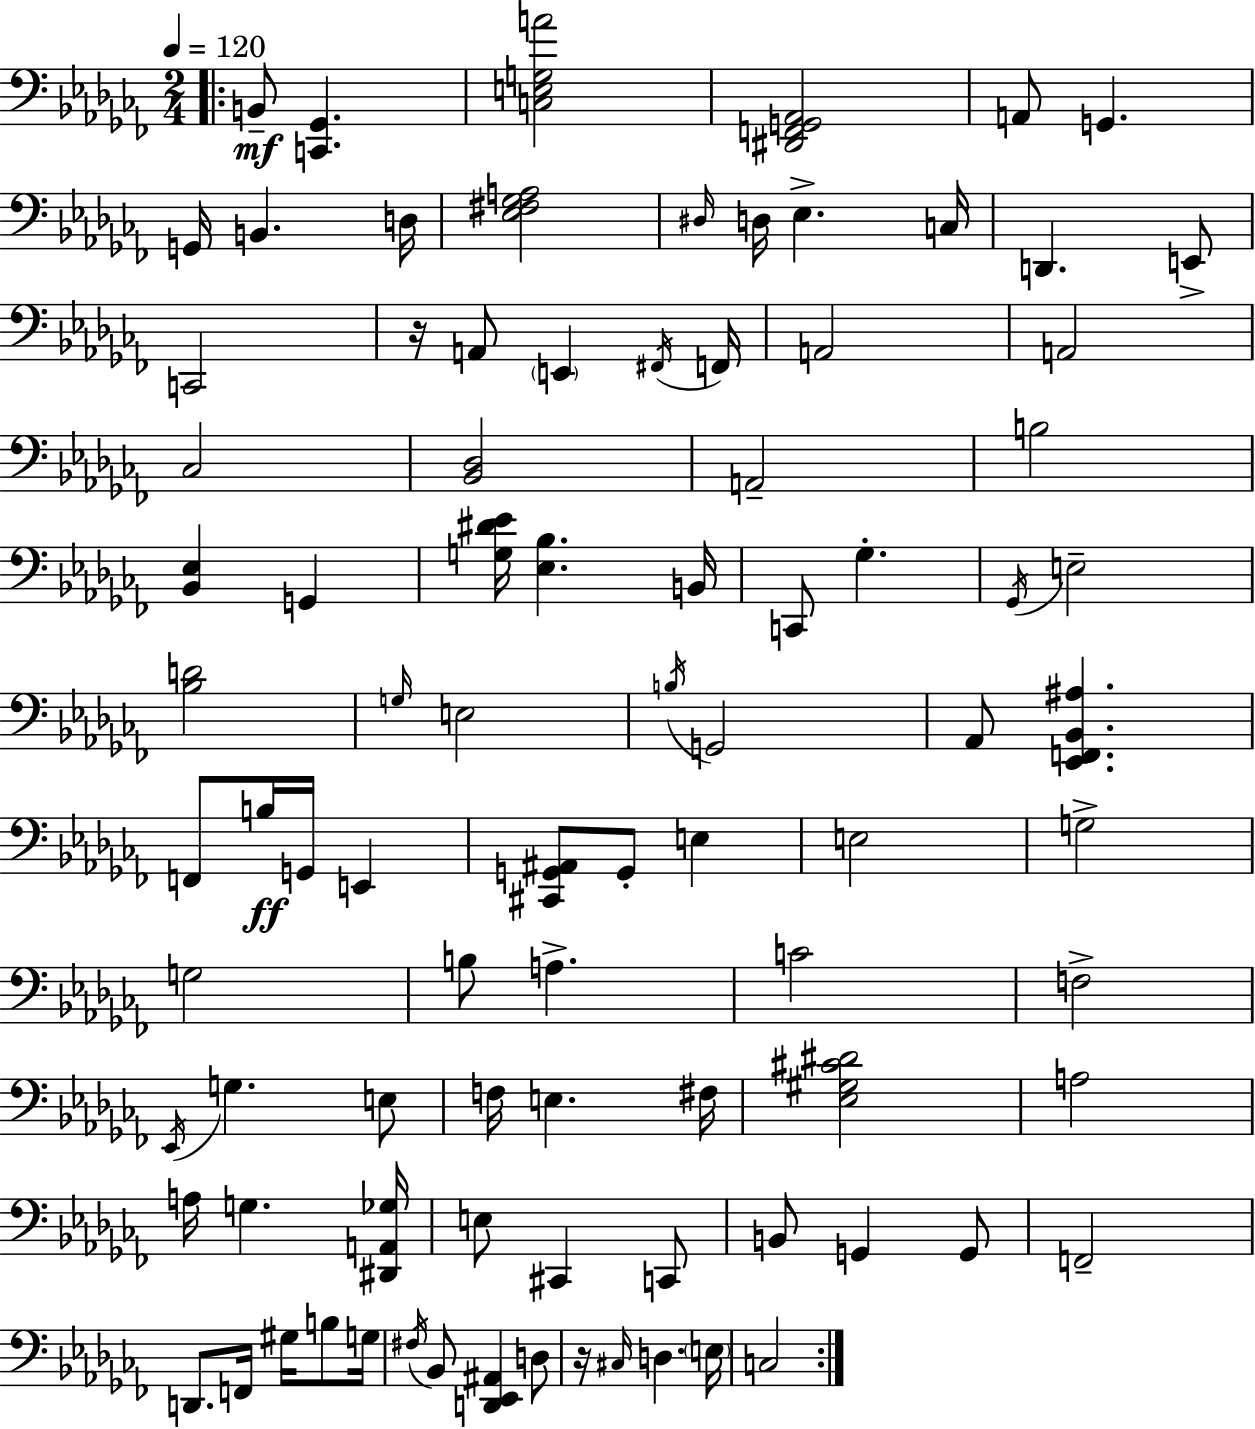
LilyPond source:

{
  \clef bass
  \numericTimeSignature
  \time 2/4
  \key aes \minor
  \tempo 4 = 120
  \repeat volta 2 { \bar ".|:" b,8--\mf <c, ges,>4. | <c e g a'>2 | <dis, f, g, aes,>2 | a,8 g,4. | \break g,16 b,4. d16 | <ees fis ges a>2 | \grace { dis16 } d16 ees4.-> c16 | d,4. e,8-> | \break c,2 | r16 a,8 \parenthesize e,4 \acciaccatura { fis,16 } f,16 | a,2 | a,2 | \break ces2 | <bes, des>2 | a,2-- | b2 | \break <bes, ees>4 g,4 | <g dis' ees'>16 <ees bes>4. b,16 | c,8 ges4.-. | \acciaccatura { ges,16 } e2-- | \break <bes d'>2 | \grace { g16 } e2 | \acciaccatura { b16 } g,2 | aes,8 <ees, f, bes, ais>4. | \break f,8 b16\ff g,16 e,4 | <cis, g, ais,>8 g,8-. e4 | e2 | g2-> | \break g2 | b8 a4.-> | c'2 | f2-> | \break \acciaccatura { ees,16 } g4. e8 | f16 e4. fis16 | <ees gis cis' dis'>2 | a2 | \break a16 g4. <dis, a, ges>16 | e8 cis,4 c,8 | b,8 g,4 g,8 | f,2-- | \break d,8. f,16 gis16 b8 g16 | \acciaccatura { fis16 } bes,8 <d, ees, ais,>4 d8 | r16 \grace { cis16 } d4. \parenthesize e16 | c2 | \break }
}